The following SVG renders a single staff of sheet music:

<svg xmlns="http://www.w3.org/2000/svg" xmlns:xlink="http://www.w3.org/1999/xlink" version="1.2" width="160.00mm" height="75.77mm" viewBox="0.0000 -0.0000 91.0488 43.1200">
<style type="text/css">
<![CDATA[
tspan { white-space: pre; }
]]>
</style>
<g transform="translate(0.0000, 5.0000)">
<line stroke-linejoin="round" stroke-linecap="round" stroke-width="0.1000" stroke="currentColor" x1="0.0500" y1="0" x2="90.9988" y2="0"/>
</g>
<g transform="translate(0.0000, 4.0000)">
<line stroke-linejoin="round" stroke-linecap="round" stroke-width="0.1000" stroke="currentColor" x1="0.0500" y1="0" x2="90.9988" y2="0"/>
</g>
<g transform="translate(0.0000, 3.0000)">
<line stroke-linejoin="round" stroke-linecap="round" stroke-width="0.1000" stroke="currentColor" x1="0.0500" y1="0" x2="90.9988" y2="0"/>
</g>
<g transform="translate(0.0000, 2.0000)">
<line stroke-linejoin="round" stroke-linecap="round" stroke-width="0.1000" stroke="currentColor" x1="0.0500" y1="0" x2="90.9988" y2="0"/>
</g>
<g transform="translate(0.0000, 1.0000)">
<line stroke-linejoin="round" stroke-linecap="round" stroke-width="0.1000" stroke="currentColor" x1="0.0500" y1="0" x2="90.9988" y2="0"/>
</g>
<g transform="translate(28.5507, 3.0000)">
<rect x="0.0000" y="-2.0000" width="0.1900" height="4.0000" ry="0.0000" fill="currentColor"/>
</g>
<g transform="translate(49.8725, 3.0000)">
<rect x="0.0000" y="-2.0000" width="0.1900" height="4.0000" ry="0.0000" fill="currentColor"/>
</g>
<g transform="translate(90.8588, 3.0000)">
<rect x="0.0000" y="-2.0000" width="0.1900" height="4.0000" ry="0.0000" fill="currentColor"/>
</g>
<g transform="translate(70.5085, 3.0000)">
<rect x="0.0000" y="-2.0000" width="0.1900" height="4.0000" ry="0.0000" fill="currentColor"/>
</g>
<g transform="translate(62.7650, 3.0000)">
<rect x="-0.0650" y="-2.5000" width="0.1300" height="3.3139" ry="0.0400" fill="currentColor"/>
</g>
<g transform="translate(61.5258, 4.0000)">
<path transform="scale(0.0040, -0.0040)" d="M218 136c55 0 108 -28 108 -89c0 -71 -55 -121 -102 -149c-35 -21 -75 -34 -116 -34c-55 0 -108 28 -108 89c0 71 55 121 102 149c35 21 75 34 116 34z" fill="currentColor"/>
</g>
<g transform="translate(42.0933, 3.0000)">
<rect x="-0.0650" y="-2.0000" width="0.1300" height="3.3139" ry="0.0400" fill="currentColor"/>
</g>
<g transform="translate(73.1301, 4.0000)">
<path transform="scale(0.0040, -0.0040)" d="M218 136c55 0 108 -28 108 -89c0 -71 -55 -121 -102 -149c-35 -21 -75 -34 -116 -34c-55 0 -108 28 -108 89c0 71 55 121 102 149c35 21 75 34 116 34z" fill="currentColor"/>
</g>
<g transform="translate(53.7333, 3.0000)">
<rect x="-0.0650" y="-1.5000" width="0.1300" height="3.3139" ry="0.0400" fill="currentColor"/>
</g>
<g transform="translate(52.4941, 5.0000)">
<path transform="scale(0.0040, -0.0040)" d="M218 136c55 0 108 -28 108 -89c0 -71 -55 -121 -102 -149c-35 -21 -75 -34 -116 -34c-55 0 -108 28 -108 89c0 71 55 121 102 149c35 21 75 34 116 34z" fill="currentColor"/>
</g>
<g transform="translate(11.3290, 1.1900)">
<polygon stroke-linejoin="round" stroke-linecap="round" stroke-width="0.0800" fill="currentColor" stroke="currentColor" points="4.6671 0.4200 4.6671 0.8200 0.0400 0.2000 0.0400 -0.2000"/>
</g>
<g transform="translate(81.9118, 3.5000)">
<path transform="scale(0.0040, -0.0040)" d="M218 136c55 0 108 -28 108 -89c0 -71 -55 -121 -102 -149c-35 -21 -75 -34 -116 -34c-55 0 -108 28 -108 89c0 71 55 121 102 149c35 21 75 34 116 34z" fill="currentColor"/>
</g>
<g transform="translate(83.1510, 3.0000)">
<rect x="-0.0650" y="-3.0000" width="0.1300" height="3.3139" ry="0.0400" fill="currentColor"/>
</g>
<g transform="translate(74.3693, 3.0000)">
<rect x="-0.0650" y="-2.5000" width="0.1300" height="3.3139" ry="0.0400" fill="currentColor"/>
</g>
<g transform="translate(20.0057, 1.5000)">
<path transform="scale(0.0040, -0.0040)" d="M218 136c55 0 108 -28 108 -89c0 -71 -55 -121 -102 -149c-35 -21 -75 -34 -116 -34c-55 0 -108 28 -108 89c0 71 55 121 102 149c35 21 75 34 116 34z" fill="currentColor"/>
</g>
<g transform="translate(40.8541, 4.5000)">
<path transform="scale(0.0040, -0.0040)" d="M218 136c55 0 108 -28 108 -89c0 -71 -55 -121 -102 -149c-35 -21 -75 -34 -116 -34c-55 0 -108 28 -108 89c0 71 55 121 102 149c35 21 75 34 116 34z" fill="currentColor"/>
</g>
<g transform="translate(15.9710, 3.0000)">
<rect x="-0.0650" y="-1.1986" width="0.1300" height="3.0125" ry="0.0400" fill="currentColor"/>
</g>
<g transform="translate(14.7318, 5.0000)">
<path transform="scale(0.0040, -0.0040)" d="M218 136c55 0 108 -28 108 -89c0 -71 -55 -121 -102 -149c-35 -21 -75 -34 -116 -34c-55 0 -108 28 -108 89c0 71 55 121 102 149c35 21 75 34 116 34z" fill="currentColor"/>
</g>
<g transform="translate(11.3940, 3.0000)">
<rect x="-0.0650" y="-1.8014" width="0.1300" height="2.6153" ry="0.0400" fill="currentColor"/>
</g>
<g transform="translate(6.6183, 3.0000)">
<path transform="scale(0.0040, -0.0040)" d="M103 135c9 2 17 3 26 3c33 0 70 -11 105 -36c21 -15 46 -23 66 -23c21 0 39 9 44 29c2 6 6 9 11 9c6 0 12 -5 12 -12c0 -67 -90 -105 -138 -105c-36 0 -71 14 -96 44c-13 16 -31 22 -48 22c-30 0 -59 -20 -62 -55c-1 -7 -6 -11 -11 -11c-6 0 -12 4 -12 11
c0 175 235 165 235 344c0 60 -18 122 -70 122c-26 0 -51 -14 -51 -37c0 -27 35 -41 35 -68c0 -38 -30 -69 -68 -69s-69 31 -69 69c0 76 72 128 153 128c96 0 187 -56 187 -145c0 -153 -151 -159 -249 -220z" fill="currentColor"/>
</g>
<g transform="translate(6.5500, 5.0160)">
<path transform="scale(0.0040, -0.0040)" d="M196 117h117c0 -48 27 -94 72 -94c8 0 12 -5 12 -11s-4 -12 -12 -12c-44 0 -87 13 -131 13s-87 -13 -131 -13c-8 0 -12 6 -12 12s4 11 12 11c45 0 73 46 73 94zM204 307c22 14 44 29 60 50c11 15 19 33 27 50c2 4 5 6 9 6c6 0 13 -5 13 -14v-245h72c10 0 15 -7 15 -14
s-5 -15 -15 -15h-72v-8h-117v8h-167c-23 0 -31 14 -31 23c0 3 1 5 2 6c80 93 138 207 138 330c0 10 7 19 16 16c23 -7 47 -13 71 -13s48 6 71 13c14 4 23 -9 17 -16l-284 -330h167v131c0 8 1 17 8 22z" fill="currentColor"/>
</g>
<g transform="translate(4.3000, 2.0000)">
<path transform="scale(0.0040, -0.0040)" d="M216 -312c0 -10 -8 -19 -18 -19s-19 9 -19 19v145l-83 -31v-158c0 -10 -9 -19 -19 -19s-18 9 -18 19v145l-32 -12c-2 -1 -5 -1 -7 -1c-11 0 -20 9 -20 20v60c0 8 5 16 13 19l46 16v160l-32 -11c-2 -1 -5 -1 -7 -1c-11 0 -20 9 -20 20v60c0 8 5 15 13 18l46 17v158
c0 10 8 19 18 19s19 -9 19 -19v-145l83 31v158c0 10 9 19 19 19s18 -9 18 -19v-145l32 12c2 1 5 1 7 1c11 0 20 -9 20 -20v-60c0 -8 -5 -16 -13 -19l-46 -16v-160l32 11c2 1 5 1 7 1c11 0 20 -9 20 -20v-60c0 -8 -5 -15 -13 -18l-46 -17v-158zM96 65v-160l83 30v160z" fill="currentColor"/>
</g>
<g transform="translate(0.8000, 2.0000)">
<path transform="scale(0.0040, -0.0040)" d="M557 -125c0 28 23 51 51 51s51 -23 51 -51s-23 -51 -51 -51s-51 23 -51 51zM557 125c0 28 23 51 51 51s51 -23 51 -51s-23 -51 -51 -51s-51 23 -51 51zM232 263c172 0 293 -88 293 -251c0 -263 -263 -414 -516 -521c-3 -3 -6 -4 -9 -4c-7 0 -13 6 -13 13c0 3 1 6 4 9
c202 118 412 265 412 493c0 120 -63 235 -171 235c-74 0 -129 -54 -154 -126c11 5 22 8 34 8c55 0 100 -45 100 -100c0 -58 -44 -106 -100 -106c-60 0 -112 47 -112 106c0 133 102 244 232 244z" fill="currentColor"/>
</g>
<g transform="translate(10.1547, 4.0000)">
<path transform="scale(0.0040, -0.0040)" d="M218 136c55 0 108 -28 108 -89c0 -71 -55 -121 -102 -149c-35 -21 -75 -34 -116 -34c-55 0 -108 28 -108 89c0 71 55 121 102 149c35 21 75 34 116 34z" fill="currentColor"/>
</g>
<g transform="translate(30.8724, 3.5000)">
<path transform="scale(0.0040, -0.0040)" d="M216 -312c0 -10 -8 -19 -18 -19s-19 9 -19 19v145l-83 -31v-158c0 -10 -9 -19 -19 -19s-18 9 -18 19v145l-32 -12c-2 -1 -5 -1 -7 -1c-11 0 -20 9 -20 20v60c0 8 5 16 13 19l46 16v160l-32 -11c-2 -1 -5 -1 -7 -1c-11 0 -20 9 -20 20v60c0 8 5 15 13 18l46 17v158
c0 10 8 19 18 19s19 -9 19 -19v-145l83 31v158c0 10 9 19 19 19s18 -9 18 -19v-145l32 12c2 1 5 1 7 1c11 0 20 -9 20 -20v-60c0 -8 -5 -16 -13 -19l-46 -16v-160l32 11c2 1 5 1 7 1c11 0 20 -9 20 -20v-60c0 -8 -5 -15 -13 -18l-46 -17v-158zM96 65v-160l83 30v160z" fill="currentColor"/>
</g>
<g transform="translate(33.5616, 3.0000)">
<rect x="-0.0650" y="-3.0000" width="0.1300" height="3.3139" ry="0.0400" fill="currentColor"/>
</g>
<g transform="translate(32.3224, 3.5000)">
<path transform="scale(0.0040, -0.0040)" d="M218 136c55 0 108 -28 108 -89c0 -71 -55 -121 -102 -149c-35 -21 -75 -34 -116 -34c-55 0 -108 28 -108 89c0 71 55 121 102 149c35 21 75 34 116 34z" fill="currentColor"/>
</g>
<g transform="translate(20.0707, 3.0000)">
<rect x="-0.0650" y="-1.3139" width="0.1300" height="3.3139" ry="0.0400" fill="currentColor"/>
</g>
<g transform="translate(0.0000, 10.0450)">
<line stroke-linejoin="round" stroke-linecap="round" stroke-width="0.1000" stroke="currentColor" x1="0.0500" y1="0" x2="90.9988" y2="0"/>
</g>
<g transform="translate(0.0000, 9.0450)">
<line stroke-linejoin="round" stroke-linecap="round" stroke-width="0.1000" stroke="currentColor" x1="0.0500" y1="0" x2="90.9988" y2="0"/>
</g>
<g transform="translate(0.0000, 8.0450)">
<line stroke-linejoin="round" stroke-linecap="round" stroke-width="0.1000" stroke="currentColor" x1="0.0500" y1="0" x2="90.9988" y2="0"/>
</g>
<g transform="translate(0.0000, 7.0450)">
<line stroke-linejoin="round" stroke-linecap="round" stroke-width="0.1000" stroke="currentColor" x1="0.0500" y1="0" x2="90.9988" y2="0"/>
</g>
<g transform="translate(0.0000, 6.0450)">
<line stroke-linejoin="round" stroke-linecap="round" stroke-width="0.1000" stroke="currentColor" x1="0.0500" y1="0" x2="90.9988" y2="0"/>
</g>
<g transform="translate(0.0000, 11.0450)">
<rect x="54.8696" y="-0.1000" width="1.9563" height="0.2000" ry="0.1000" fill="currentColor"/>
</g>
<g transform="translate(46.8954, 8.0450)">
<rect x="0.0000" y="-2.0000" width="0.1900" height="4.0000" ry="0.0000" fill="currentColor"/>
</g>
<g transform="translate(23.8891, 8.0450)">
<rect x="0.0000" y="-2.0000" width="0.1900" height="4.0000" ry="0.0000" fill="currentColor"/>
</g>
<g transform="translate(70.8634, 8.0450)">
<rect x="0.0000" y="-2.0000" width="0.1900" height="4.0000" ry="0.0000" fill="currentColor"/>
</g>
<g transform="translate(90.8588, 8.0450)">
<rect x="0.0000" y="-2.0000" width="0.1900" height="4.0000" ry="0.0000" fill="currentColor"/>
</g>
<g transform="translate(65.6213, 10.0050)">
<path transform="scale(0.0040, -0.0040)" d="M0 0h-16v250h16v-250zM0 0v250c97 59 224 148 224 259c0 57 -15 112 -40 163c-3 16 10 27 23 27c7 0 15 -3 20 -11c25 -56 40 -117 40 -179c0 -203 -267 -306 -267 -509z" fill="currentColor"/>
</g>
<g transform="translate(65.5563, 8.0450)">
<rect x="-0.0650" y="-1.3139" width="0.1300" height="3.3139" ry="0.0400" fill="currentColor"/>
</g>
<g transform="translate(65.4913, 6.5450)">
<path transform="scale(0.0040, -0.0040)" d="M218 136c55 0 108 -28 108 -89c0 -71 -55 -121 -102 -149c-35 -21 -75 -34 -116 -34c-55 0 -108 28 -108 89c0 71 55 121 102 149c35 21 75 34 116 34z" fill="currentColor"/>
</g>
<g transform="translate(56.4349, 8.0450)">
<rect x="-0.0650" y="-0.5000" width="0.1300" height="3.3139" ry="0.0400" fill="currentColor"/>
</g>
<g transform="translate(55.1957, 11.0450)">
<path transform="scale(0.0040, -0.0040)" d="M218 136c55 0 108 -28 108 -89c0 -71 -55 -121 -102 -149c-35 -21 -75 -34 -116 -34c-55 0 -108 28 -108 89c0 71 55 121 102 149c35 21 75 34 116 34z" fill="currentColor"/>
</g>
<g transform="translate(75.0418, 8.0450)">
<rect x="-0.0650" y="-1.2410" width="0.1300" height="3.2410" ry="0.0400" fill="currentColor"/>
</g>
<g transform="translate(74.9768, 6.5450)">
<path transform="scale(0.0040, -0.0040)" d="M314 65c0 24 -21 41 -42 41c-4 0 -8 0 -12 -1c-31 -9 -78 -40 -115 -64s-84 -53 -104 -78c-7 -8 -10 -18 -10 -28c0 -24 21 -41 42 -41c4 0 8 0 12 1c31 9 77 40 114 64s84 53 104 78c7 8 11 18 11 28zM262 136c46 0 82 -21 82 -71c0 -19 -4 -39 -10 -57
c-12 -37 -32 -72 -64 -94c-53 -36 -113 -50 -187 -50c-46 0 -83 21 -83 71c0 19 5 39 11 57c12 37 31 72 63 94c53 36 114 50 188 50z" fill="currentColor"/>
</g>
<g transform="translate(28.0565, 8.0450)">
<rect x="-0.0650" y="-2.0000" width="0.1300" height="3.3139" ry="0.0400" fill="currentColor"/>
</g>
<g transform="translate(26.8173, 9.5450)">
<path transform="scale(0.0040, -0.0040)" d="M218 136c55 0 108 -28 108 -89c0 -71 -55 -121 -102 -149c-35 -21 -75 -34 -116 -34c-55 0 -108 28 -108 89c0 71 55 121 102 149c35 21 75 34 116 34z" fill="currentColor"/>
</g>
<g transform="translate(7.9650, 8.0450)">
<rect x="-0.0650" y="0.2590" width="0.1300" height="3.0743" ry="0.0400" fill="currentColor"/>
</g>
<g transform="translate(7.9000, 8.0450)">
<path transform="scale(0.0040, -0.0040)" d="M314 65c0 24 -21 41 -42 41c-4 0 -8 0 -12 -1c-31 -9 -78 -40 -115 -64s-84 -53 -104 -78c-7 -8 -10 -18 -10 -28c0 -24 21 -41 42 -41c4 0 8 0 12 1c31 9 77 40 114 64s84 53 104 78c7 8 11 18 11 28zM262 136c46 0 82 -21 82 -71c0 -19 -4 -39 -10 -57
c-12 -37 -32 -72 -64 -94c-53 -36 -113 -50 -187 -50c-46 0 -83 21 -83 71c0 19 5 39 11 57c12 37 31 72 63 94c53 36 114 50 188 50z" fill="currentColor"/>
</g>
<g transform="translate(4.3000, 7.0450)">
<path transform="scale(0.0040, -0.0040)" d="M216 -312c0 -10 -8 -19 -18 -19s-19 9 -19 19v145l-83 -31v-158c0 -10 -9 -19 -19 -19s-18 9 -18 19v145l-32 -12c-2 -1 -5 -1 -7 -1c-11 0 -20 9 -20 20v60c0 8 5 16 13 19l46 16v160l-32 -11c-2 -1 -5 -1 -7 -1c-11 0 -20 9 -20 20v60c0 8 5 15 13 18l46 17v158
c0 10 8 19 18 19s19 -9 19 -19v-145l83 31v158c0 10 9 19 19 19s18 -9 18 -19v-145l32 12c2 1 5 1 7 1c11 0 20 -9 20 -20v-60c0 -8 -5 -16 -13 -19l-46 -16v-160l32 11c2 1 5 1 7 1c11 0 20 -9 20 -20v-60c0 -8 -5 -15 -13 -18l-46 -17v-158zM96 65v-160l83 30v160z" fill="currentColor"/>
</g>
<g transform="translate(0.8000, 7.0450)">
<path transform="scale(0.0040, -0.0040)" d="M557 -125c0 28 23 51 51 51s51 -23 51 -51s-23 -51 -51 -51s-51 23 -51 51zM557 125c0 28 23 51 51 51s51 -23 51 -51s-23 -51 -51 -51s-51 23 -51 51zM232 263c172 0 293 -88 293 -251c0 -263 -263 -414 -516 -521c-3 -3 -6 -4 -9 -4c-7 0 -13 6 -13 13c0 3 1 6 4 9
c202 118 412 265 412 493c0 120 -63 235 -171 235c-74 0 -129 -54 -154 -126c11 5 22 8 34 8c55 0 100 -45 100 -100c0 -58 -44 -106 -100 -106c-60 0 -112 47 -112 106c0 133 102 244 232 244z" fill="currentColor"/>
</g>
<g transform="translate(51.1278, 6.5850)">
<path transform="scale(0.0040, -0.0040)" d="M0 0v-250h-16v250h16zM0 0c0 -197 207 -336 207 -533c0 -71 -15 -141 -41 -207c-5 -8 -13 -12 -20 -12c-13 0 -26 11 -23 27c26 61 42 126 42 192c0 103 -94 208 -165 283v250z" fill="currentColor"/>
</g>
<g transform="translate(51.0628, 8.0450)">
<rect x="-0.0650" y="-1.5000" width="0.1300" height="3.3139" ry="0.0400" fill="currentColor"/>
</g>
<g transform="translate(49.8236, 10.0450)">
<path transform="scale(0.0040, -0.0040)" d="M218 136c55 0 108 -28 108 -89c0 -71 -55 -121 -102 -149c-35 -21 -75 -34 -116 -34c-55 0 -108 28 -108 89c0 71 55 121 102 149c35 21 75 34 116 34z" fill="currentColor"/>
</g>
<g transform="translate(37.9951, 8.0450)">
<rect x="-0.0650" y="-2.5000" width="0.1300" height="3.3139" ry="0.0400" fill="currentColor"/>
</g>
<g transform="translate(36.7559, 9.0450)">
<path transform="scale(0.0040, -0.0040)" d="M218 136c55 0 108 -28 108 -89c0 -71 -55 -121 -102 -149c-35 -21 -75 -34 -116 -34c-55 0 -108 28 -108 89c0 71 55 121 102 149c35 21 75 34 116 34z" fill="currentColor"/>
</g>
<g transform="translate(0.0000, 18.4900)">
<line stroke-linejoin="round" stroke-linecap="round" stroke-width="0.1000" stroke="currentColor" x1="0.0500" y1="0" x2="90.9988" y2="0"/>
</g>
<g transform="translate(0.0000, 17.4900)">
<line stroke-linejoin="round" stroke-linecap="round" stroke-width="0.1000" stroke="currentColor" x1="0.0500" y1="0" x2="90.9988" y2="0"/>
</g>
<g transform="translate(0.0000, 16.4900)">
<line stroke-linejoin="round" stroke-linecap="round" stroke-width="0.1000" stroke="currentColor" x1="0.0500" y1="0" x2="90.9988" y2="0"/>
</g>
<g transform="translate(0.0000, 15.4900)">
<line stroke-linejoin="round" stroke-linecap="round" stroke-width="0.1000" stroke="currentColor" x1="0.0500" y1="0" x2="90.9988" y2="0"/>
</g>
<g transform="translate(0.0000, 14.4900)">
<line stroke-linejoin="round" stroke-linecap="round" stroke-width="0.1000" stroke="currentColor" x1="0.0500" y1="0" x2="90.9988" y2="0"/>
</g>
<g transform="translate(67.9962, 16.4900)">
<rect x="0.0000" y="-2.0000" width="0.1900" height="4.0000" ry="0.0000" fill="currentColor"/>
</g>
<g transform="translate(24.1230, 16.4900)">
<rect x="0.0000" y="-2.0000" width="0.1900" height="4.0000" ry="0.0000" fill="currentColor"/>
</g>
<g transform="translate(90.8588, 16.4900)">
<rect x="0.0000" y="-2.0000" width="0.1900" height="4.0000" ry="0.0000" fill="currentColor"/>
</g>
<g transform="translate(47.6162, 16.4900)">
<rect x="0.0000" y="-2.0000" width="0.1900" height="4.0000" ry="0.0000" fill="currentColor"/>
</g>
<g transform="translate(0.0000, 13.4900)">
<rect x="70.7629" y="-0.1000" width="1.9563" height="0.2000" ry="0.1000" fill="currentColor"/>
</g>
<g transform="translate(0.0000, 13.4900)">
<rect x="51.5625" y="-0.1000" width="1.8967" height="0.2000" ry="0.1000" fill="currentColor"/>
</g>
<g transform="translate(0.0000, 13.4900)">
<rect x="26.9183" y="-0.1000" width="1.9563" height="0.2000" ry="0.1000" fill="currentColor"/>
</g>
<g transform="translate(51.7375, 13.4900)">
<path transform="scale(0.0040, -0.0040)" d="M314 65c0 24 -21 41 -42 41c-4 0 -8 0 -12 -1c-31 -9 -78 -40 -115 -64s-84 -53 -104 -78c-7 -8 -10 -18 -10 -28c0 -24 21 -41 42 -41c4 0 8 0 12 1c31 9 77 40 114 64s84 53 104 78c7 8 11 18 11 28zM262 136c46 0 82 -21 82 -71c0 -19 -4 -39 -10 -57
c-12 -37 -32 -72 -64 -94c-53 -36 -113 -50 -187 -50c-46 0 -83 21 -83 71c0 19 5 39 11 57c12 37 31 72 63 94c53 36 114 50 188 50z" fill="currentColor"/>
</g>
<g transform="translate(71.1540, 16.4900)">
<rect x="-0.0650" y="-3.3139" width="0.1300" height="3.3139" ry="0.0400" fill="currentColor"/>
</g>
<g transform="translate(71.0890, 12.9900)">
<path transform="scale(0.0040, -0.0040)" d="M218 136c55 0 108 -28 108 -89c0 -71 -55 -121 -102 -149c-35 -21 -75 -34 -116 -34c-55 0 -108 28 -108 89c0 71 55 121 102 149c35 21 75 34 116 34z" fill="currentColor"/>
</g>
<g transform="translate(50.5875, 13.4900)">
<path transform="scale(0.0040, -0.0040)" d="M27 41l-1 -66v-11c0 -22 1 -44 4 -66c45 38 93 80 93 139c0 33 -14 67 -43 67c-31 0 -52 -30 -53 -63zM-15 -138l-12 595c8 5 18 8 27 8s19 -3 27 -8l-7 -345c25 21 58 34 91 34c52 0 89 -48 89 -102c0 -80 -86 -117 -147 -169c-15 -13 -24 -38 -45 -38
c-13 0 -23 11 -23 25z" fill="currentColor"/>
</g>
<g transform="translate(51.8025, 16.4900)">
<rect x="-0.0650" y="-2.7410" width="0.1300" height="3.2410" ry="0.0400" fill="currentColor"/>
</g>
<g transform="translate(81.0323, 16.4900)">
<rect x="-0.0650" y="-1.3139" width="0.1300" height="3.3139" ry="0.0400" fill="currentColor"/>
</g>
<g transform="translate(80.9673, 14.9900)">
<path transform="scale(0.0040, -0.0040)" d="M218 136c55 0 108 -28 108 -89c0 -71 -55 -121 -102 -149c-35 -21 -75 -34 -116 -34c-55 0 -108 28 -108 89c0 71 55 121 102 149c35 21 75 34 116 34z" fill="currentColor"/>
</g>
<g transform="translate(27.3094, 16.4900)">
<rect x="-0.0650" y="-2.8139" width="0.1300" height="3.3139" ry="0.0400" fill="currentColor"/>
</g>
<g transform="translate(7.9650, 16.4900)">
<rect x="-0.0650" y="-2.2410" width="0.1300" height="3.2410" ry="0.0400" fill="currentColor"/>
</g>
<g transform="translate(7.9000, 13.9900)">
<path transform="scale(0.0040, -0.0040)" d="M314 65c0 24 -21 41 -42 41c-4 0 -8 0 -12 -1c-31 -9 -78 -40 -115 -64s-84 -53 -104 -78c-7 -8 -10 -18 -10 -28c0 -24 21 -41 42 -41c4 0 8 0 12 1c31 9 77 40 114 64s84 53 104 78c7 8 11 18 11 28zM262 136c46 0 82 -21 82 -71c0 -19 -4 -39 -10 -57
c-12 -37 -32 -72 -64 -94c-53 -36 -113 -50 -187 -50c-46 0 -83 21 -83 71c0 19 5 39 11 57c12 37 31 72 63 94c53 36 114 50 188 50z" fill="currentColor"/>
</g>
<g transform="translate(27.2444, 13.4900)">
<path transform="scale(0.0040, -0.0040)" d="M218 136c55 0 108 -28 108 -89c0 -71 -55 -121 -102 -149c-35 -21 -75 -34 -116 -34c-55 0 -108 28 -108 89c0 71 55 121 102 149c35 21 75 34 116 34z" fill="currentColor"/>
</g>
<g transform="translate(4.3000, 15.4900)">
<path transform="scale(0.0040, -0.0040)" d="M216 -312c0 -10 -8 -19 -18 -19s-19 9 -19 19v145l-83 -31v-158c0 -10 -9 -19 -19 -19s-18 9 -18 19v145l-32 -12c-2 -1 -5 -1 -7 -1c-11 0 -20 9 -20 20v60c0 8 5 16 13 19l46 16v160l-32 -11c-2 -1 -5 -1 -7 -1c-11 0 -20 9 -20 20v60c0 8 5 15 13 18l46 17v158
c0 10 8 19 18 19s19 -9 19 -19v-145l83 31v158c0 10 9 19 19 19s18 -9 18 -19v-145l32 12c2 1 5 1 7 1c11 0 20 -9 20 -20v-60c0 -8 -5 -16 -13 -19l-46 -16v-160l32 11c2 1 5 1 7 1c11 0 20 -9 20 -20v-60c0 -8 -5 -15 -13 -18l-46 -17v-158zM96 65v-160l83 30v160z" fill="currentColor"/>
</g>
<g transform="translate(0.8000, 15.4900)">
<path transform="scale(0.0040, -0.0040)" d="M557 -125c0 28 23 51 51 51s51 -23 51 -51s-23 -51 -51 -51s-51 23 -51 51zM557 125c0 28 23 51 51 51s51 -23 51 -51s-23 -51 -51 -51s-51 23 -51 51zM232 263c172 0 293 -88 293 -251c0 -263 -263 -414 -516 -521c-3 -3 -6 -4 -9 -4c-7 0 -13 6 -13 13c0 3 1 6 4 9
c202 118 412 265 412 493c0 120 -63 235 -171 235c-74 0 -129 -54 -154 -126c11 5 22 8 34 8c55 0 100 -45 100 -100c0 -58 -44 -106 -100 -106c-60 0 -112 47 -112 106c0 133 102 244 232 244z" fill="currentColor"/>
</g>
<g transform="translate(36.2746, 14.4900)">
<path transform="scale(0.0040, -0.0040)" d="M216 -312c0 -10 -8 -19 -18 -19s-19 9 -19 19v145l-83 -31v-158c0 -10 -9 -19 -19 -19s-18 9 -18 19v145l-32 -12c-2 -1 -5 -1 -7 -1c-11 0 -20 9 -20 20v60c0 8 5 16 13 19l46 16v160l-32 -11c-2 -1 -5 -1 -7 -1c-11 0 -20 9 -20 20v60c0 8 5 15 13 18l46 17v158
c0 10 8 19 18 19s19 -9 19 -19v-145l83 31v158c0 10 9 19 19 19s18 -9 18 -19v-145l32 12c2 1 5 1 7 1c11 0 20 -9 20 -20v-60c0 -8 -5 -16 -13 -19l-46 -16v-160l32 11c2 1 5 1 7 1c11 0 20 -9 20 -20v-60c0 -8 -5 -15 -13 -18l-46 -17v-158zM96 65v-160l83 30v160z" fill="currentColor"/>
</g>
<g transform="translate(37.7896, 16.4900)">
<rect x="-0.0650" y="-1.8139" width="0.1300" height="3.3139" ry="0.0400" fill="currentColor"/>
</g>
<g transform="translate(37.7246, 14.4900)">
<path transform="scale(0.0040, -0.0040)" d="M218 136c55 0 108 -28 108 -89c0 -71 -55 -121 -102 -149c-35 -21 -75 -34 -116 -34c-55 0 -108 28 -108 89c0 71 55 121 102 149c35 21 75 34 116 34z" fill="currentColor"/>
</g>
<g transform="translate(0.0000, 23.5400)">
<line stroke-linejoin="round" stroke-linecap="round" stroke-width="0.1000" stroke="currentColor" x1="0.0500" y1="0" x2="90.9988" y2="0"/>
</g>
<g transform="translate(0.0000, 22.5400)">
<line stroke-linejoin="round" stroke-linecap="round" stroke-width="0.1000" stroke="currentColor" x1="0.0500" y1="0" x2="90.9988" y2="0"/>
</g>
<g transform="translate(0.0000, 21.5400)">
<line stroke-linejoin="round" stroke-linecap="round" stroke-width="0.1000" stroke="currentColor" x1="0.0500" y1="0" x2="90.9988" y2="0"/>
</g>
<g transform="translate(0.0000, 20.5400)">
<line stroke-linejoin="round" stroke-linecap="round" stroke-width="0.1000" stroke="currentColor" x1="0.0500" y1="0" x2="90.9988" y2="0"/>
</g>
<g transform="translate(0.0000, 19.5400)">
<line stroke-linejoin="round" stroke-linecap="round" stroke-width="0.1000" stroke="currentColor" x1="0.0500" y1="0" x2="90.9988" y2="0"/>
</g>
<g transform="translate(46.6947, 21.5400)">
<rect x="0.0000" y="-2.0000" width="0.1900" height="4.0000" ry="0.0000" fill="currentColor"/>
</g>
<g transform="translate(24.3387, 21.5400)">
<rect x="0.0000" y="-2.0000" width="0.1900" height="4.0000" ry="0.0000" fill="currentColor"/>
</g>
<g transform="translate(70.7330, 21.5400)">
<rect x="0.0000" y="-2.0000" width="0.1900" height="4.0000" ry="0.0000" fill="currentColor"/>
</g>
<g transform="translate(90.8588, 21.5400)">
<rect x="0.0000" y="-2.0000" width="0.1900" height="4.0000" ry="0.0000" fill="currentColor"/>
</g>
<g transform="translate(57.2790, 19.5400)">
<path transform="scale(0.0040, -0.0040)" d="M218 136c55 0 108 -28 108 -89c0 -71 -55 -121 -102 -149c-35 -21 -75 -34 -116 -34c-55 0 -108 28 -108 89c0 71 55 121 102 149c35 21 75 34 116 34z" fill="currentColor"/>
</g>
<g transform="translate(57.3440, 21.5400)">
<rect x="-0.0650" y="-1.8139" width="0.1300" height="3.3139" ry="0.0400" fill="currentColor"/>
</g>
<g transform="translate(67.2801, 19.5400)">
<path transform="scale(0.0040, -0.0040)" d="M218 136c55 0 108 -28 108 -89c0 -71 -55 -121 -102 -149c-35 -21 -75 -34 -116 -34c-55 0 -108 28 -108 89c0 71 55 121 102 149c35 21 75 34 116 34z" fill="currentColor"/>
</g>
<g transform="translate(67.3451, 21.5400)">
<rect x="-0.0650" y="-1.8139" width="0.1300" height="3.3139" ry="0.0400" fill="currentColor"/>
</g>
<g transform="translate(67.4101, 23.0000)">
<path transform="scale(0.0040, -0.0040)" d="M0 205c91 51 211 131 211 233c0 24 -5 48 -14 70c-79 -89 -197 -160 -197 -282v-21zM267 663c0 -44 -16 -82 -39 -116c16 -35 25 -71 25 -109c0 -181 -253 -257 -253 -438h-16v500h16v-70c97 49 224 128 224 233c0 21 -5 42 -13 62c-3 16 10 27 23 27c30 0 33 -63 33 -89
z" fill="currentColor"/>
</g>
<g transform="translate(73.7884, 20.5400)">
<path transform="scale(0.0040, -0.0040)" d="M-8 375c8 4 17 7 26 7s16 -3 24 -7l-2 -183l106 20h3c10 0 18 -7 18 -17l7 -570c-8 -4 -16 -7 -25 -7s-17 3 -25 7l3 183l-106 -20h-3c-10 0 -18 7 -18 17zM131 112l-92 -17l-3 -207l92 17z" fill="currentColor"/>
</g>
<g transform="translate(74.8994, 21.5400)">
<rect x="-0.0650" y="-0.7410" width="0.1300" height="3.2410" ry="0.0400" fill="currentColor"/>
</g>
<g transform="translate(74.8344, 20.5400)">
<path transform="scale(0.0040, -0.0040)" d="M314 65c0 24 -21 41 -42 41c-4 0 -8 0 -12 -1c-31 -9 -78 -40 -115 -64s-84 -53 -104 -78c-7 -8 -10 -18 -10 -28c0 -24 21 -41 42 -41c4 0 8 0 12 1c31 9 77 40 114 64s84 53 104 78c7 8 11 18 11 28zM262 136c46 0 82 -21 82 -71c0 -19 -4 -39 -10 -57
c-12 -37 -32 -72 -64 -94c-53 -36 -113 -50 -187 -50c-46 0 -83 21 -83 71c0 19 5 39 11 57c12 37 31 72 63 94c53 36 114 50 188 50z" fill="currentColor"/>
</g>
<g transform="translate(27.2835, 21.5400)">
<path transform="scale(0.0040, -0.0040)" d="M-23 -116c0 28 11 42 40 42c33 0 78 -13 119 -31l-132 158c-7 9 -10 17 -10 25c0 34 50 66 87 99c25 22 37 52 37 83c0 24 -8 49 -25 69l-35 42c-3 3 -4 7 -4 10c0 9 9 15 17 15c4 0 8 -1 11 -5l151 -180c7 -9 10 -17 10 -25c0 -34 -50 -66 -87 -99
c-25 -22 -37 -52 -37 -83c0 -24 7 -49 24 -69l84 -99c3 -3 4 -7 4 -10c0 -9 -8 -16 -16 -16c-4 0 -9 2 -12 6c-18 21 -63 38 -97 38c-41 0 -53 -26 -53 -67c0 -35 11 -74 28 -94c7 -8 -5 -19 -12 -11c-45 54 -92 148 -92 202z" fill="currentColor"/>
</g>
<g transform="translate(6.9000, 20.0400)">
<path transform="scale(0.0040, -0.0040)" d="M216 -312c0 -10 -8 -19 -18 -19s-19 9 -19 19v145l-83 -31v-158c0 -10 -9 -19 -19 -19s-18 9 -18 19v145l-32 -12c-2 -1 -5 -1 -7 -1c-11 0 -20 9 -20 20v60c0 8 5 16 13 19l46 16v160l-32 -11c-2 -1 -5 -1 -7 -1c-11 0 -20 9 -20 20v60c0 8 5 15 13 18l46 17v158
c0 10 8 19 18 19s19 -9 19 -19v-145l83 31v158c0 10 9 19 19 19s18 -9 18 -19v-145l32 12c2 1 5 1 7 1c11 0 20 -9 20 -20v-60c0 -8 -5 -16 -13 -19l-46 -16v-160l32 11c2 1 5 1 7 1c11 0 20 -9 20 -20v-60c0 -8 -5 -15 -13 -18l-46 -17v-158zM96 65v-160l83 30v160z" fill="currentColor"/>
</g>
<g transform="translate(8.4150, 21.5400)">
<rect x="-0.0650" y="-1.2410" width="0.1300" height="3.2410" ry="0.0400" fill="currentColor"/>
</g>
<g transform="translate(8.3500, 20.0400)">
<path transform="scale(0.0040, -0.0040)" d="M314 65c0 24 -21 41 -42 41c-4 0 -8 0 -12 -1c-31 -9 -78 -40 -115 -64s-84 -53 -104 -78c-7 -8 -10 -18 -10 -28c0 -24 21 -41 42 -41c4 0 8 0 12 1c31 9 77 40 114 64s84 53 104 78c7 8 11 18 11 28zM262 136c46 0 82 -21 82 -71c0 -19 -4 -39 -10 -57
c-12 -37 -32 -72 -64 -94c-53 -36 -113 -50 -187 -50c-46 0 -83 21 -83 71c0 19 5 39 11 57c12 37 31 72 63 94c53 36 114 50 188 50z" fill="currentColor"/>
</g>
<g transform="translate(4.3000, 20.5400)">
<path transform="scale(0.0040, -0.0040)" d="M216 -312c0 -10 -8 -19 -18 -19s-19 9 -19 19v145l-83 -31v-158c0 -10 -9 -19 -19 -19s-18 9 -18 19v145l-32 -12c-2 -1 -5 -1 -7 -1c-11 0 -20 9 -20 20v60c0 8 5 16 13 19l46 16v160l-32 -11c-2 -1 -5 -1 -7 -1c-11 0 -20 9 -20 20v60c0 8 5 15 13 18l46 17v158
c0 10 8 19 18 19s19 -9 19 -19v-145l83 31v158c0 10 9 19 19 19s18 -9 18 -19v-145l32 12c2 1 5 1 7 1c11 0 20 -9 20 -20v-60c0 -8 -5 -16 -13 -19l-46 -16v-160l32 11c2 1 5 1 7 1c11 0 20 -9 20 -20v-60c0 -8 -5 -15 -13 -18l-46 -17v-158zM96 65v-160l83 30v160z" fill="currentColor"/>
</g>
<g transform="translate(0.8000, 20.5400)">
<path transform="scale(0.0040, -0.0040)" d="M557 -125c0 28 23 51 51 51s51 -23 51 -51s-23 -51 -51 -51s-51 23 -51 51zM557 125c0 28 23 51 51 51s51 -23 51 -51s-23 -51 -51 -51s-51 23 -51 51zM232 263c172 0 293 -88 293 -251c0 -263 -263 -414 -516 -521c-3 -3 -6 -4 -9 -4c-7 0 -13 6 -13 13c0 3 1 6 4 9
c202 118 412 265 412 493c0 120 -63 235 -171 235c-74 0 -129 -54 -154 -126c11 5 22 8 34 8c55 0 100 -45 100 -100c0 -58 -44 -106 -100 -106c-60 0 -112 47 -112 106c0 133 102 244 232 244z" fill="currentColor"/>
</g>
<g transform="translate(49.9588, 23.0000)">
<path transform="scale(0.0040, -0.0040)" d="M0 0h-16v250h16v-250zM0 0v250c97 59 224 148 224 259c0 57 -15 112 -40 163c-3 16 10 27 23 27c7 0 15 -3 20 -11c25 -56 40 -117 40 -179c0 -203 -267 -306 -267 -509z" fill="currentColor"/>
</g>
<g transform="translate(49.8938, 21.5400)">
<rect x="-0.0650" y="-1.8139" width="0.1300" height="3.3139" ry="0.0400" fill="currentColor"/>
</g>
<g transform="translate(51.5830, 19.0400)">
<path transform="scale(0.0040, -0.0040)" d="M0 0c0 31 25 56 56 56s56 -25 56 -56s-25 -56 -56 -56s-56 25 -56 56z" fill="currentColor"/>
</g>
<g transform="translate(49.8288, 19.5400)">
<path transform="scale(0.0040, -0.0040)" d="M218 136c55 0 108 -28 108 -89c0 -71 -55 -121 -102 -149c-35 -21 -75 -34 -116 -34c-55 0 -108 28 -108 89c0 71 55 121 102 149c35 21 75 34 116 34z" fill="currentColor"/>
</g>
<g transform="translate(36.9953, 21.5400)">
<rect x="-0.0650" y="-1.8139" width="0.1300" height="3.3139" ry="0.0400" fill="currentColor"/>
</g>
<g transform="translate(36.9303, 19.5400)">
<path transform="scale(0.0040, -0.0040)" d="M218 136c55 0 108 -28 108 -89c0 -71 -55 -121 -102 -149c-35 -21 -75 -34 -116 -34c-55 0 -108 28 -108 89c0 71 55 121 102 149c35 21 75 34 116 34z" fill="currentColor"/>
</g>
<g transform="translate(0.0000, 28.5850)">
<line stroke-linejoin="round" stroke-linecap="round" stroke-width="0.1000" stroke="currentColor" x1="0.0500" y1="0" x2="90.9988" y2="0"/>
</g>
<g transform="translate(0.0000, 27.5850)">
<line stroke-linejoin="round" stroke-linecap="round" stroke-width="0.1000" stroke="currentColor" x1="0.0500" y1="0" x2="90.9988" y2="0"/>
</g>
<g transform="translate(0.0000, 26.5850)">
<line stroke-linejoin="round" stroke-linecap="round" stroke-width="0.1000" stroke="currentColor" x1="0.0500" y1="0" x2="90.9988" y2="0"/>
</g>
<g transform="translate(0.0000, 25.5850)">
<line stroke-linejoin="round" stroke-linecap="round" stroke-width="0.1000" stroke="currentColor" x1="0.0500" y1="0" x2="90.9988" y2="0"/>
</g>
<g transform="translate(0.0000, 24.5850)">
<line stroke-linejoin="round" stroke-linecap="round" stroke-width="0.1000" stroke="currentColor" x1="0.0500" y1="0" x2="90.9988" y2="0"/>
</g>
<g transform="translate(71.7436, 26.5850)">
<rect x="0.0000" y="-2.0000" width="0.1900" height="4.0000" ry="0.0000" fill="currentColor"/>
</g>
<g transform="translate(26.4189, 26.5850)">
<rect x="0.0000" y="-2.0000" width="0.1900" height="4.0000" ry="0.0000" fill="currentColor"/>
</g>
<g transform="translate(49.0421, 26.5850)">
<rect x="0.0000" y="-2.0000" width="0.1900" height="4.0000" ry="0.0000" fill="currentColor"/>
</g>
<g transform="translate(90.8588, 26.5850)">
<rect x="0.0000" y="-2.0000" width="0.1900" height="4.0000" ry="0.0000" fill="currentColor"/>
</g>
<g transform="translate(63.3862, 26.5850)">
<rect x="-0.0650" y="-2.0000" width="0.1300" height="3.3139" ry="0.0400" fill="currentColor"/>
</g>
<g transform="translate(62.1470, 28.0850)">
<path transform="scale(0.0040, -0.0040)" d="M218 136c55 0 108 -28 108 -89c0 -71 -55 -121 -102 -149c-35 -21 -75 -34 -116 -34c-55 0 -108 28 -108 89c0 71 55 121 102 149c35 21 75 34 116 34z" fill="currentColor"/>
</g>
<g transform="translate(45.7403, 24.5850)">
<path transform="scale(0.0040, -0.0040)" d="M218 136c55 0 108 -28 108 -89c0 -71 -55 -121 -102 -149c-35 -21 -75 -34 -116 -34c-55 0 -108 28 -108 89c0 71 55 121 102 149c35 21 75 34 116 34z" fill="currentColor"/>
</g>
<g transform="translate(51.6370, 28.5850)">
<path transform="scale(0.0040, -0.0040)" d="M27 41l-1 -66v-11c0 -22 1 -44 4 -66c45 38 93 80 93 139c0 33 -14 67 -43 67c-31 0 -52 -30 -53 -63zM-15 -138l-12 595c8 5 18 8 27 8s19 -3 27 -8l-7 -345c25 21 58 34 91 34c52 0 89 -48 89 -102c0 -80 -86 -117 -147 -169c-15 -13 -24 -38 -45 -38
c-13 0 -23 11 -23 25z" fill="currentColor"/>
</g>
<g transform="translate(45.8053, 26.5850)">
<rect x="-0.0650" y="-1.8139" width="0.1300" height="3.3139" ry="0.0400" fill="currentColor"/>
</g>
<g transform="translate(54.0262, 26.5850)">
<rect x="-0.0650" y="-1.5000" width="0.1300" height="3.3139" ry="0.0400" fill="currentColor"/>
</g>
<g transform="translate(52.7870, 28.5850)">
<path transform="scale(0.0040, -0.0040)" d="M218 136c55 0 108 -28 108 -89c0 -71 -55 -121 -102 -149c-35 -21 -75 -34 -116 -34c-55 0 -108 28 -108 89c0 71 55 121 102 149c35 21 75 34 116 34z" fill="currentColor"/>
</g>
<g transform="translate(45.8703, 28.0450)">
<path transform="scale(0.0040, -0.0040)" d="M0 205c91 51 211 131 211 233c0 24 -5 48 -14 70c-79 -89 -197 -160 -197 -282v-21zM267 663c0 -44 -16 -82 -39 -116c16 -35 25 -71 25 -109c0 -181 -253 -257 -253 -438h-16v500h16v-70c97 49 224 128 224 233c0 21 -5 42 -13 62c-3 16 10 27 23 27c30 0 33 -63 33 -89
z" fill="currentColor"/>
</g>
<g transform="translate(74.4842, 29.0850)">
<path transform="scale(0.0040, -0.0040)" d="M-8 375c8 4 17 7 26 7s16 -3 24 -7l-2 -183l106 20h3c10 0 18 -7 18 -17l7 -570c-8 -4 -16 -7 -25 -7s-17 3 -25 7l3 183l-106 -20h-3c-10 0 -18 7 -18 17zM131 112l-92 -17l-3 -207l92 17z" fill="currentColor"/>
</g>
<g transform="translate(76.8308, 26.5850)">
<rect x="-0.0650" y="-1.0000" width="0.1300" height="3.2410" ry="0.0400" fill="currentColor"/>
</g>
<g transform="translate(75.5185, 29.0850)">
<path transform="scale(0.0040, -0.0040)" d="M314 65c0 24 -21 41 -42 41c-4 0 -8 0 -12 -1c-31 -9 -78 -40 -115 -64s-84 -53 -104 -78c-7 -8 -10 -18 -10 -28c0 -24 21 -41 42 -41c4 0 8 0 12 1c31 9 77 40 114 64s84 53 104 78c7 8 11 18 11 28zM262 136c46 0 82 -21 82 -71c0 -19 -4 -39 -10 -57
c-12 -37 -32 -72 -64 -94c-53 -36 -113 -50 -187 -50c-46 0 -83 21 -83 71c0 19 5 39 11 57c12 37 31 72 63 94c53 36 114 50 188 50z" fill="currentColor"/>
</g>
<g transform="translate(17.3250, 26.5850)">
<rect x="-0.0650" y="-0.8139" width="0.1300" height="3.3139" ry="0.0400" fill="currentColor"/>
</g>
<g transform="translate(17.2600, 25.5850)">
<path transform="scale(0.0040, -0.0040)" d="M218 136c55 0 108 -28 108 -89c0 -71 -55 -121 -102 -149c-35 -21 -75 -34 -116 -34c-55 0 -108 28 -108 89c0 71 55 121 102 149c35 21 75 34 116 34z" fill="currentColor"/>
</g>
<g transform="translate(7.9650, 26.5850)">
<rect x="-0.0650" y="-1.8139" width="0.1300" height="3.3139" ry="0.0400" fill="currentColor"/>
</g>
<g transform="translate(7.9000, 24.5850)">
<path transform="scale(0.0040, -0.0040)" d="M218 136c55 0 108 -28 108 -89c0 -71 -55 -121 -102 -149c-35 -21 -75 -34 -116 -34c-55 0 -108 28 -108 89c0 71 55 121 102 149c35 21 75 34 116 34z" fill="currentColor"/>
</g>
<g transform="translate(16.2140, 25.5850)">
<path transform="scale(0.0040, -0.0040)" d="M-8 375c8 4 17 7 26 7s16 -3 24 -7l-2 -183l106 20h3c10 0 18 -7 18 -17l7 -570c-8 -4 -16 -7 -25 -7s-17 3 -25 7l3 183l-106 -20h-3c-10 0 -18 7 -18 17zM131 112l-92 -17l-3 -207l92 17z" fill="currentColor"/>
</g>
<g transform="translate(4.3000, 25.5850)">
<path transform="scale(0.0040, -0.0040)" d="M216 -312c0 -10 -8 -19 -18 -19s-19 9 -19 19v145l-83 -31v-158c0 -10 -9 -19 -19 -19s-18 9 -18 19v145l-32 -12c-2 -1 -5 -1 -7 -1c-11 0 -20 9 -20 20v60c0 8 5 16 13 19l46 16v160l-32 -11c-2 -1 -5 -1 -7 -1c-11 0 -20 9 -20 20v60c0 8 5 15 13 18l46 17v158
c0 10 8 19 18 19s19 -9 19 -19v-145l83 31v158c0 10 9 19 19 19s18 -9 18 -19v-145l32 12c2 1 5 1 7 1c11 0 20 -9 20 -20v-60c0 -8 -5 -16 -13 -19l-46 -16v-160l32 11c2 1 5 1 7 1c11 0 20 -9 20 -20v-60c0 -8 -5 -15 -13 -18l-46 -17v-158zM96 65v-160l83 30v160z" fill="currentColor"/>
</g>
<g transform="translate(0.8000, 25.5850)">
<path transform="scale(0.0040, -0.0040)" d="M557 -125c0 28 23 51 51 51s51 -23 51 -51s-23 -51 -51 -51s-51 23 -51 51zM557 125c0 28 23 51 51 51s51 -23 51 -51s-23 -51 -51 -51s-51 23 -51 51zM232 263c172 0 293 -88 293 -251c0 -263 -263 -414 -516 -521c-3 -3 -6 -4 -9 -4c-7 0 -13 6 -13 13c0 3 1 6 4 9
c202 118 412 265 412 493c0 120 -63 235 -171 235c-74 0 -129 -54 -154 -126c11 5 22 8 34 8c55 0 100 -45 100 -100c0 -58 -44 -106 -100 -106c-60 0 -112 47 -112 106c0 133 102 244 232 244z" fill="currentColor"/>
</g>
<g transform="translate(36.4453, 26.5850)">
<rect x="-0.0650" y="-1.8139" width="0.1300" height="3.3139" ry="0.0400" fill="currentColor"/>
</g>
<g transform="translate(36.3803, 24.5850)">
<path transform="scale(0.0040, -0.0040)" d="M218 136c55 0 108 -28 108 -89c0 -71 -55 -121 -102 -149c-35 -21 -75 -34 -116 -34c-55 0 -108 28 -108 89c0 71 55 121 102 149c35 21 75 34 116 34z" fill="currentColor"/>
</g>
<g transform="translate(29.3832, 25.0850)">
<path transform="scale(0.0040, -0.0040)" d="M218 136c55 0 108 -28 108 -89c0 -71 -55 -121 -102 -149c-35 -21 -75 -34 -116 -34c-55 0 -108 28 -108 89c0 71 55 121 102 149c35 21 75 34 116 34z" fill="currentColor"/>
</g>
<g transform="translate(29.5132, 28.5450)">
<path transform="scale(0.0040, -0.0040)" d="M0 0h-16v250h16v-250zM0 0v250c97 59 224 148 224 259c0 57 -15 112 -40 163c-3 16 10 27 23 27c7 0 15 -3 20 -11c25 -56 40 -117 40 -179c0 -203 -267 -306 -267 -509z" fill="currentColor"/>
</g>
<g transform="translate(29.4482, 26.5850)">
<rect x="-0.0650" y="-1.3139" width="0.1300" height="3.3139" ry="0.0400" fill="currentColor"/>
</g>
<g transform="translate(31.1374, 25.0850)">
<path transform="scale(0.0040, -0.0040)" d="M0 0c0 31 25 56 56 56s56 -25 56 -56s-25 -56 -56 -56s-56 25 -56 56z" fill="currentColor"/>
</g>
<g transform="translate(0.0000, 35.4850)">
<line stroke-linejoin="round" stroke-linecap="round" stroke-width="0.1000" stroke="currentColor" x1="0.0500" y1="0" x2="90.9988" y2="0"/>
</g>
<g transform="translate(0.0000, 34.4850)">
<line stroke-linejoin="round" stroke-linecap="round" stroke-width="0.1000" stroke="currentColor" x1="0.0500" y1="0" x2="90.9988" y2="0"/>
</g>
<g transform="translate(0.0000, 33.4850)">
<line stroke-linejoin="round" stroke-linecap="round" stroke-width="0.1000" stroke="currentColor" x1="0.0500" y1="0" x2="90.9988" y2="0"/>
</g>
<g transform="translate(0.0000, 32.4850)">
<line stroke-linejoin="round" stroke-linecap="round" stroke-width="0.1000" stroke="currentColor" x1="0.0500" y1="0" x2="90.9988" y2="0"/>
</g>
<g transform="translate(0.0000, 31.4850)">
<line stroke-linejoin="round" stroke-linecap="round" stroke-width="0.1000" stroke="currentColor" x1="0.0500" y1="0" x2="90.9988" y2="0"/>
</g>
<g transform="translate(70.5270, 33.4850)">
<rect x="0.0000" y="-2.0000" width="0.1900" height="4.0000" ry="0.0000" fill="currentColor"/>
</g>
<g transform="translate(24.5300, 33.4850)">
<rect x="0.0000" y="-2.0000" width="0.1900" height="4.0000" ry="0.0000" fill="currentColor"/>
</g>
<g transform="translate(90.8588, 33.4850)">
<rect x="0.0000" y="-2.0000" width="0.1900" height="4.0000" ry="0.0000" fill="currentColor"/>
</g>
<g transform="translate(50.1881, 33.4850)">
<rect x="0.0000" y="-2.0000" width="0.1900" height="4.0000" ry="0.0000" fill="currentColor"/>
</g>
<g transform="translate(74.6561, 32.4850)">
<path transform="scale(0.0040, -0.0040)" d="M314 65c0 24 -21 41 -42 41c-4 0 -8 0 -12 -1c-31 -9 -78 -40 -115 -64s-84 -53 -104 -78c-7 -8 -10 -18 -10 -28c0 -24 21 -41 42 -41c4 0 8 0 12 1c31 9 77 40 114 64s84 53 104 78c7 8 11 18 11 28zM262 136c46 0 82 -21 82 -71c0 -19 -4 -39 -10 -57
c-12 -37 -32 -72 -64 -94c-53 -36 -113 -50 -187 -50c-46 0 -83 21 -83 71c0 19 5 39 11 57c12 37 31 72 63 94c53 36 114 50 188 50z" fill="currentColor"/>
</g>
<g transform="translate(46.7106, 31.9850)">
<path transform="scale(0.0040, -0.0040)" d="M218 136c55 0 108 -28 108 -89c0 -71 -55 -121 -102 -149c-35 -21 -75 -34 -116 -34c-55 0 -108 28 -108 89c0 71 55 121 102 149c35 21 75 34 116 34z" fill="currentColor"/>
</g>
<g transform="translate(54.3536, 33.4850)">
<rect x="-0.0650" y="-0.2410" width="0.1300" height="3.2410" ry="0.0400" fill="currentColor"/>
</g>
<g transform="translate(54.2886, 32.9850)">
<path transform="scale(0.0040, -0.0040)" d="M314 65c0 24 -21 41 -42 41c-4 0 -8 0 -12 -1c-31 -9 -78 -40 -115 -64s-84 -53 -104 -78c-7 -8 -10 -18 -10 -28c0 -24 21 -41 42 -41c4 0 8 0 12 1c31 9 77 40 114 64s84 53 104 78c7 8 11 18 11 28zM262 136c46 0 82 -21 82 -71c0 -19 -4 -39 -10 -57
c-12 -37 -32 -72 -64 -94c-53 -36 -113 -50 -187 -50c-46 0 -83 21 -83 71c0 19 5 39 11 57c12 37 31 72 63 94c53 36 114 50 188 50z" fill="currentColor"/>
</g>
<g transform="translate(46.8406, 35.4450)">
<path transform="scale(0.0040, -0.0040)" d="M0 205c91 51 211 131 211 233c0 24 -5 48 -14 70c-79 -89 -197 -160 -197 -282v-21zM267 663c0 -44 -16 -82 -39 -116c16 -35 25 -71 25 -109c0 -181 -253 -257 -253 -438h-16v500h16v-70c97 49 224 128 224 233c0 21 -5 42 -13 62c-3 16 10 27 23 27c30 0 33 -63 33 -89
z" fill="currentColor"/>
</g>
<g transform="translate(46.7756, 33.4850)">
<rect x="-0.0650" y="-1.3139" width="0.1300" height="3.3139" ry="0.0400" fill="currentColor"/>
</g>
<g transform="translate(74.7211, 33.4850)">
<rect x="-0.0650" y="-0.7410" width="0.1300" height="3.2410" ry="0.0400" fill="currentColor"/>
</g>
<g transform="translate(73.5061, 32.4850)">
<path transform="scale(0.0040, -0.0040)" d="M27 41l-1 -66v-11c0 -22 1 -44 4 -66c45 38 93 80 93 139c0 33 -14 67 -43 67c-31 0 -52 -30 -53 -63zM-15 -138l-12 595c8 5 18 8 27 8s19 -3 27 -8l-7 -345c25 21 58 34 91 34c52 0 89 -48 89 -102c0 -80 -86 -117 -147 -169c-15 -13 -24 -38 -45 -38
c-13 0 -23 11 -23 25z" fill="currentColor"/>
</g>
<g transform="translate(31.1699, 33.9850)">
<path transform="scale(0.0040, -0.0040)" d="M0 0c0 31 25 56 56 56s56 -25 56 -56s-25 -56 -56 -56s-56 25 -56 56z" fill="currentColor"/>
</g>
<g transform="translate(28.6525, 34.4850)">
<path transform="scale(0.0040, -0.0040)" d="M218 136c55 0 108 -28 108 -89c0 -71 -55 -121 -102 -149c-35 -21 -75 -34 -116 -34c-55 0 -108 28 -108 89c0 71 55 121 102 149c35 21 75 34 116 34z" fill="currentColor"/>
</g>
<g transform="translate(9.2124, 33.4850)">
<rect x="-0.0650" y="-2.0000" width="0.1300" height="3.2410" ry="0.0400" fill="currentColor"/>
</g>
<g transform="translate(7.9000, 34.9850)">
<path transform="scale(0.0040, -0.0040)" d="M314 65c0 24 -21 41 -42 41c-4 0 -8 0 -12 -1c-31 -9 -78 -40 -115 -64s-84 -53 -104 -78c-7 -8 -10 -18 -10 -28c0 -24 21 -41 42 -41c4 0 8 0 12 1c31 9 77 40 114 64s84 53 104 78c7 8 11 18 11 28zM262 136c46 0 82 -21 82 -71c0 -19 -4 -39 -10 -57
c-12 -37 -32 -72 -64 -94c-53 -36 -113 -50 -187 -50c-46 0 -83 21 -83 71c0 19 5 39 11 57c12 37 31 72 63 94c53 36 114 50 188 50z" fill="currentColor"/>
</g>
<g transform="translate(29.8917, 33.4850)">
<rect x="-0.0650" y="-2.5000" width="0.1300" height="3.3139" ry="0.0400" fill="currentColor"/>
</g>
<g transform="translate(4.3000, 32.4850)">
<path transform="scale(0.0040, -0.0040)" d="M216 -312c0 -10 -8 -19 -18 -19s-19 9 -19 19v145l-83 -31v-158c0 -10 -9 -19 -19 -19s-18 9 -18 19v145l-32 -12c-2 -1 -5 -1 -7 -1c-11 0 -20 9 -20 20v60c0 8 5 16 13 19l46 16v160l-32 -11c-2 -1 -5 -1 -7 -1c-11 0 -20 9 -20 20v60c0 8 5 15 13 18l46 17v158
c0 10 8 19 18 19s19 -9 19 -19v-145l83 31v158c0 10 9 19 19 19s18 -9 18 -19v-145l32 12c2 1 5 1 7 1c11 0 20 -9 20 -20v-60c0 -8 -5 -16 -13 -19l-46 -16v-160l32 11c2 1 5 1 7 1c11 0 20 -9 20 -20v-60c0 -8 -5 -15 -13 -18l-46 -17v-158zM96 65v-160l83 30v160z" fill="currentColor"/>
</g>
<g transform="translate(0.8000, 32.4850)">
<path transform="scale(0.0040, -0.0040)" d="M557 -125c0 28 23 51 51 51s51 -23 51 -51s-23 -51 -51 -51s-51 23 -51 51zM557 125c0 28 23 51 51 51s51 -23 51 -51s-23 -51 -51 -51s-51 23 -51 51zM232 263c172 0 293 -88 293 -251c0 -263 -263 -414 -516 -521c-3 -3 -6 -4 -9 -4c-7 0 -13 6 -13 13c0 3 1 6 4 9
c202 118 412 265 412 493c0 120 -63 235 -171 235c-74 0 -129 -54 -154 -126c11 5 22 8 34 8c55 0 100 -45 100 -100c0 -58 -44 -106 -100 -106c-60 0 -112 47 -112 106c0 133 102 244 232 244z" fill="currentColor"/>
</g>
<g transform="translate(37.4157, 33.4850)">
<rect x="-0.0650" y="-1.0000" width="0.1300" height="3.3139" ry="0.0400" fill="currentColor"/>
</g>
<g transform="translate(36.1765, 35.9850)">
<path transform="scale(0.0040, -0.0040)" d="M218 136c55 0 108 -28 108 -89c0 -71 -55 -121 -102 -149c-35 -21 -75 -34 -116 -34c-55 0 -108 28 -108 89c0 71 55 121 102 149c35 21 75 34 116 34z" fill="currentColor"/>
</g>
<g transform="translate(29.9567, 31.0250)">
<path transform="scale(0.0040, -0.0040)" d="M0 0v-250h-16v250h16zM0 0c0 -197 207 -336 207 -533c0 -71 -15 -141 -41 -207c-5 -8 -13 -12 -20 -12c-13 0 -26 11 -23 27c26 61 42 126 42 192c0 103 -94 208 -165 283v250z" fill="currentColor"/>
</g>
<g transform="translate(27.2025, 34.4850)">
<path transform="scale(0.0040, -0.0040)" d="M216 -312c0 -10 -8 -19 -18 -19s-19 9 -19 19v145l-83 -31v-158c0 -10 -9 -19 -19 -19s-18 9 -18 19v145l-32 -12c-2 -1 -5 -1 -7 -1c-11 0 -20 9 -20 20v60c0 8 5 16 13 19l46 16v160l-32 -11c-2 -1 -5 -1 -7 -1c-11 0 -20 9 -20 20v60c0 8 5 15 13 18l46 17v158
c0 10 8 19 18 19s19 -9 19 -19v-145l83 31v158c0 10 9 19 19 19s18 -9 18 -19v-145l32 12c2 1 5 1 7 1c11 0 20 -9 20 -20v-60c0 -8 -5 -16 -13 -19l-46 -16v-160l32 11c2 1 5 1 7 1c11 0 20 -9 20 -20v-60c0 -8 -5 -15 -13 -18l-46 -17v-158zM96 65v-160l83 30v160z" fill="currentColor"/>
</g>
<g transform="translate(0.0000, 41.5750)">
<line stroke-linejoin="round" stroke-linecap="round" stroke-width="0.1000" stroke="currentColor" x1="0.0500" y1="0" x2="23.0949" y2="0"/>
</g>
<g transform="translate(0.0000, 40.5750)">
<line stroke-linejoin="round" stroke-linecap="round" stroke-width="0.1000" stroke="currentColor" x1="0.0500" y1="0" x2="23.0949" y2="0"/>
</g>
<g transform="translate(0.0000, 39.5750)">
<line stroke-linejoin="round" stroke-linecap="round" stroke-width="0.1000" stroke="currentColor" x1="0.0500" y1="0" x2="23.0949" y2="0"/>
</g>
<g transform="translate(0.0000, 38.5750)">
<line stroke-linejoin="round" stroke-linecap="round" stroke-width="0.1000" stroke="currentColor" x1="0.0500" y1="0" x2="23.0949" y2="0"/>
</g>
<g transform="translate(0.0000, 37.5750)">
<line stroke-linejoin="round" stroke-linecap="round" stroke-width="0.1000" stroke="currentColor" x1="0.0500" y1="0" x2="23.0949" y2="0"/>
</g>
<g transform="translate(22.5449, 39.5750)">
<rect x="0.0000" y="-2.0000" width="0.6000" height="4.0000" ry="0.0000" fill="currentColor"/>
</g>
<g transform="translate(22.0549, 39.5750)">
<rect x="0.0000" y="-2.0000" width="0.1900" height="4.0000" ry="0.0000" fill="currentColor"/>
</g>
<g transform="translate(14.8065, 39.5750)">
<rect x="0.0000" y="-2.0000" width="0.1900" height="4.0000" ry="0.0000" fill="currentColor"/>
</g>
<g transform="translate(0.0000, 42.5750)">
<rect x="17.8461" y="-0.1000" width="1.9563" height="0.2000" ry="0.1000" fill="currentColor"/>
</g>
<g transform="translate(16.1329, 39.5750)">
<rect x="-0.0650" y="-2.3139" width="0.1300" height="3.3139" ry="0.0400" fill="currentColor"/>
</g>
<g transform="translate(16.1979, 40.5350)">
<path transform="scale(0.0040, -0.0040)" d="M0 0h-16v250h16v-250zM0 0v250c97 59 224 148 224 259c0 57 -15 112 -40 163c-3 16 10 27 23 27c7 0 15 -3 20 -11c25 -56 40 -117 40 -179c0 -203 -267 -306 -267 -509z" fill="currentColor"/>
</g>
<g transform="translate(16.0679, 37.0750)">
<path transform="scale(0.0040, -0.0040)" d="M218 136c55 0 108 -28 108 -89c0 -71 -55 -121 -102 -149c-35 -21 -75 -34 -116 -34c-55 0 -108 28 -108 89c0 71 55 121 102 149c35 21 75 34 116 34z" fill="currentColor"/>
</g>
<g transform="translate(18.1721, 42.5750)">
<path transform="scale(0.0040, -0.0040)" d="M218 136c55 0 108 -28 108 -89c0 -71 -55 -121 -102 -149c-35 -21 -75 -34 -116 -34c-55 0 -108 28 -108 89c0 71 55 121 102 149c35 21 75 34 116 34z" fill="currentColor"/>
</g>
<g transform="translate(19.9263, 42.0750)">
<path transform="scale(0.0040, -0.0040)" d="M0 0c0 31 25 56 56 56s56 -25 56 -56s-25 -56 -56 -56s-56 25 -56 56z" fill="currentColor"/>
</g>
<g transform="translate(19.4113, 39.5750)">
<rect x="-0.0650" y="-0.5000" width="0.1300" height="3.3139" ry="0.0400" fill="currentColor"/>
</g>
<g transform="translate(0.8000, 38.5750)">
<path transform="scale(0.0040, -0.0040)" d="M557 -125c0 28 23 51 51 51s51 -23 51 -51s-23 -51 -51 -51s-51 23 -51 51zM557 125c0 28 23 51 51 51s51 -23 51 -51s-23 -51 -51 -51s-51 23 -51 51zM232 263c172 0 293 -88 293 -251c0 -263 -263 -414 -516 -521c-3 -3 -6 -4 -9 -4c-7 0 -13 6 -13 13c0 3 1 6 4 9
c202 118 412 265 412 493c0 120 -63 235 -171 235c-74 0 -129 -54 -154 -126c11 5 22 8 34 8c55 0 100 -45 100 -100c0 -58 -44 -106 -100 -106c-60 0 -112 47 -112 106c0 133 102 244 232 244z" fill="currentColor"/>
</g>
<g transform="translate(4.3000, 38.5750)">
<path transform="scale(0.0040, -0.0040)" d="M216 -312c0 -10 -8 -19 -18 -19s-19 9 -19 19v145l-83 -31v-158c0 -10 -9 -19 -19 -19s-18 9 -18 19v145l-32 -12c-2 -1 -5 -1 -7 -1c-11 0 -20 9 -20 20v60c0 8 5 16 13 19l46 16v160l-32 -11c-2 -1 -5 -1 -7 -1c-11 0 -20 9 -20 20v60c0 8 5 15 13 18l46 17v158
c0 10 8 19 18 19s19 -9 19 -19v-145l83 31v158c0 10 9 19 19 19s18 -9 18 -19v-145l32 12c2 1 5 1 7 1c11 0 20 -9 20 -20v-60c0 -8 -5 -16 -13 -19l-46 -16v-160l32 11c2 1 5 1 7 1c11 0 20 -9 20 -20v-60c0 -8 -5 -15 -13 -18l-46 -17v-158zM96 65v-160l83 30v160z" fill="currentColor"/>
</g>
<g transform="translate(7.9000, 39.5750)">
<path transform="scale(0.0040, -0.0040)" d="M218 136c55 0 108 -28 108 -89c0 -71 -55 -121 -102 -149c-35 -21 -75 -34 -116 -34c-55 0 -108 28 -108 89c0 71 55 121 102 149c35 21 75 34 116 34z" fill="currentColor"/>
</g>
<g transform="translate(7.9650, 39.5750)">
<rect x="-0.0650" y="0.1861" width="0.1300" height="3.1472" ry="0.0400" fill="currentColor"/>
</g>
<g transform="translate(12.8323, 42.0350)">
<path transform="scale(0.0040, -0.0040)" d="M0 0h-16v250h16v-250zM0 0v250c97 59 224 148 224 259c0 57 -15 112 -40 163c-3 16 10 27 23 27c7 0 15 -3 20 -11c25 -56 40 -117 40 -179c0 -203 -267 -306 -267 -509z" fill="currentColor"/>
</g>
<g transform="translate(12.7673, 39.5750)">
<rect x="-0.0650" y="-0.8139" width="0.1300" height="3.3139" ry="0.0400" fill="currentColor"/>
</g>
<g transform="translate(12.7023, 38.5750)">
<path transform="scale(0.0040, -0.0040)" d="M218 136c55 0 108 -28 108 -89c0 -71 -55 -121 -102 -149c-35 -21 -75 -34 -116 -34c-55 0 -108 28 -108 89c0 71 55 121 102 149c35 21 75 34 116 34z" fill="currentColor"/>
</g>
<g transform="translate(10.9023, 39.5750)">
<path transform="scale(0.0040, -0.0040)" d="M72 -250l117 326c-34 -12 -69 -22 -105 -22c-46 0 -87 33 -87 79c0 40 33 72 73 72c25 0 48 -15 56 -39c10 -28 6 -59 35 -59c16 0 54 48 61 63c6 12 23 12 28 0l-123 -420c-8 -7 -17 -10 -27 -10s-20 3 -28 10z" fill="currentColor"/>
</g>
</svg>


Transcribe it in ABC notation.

X:1
T:
M:2/4
L:1/8
K:G clef=bass
B,, G,, G,2 | ^C,2 A,,2 | G,,2 B,,2 | B,,2 C,2 |
D,4 | A,,2 B,,2 | G,, E,,2 G, | G,4 |
B,4 | C2 ^A,2 | _C4 | D2 G,2 |
^G,4 | z2 A,2 | A,3/2 A,2 A,/2 | =F,4 |
A,2 =F,2 | G,3/2 A,2 A,/2 | _G,,2 A,,2 | =F,,4 |
A,,4 | ^B,,3/2 F,,2 G,/2 | E,4 | _F,4 |
D,2 z F, | B, E,,3 |]